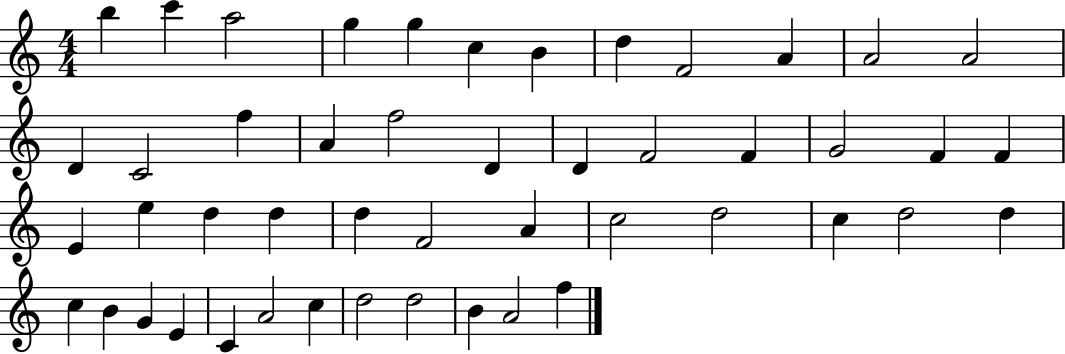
{
  \clef treble
  \numericTimeSignature
  \time 4/4
  \key c \major
  b''4 c'''4 a''2 | g''4 g''4 c''4 b'4 | d''4 f'2 a'4 | a'2 a'2 | \break d'4 c'2 f''4 | a'4 f''2 d'4 | d'4 f'2 f'4 | g'2 f'4 f'4 | \break e'4 e''4 d''4 d''4 | d''4 f'2 a'4 | c''2 d''2 | c''4 d''2 d''4 | \break c''4 b'4 g'4 e'4 | c'4 a'2 c''4 | d''2 d''2 | b'4 a'2 f''4 | \break \bar "|."
}